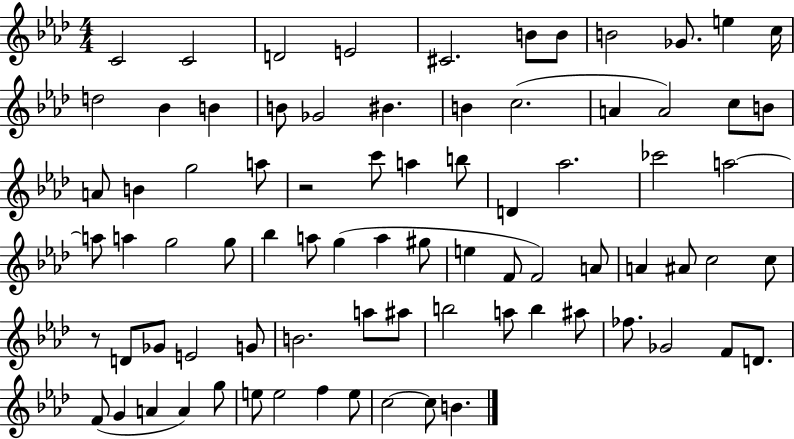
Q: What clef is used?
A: treble